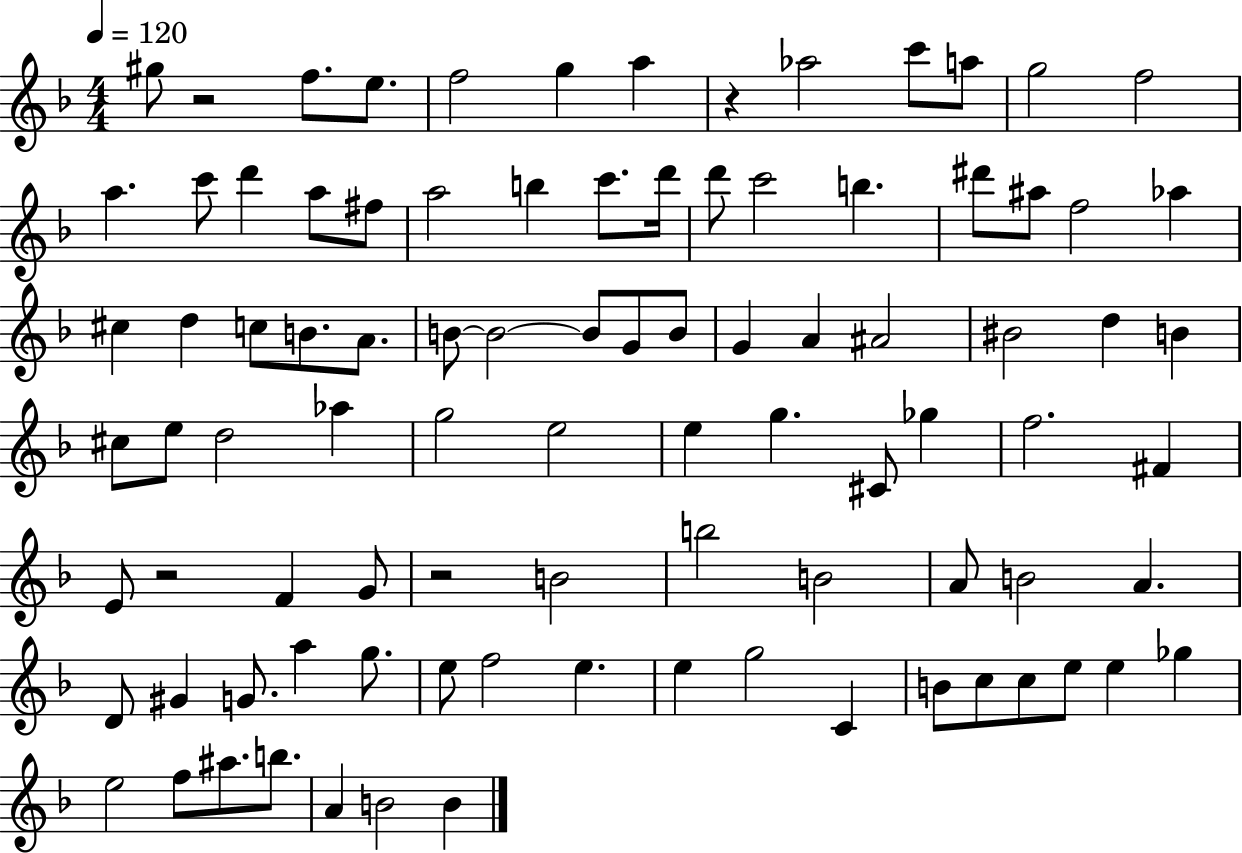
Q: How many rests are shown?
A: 4